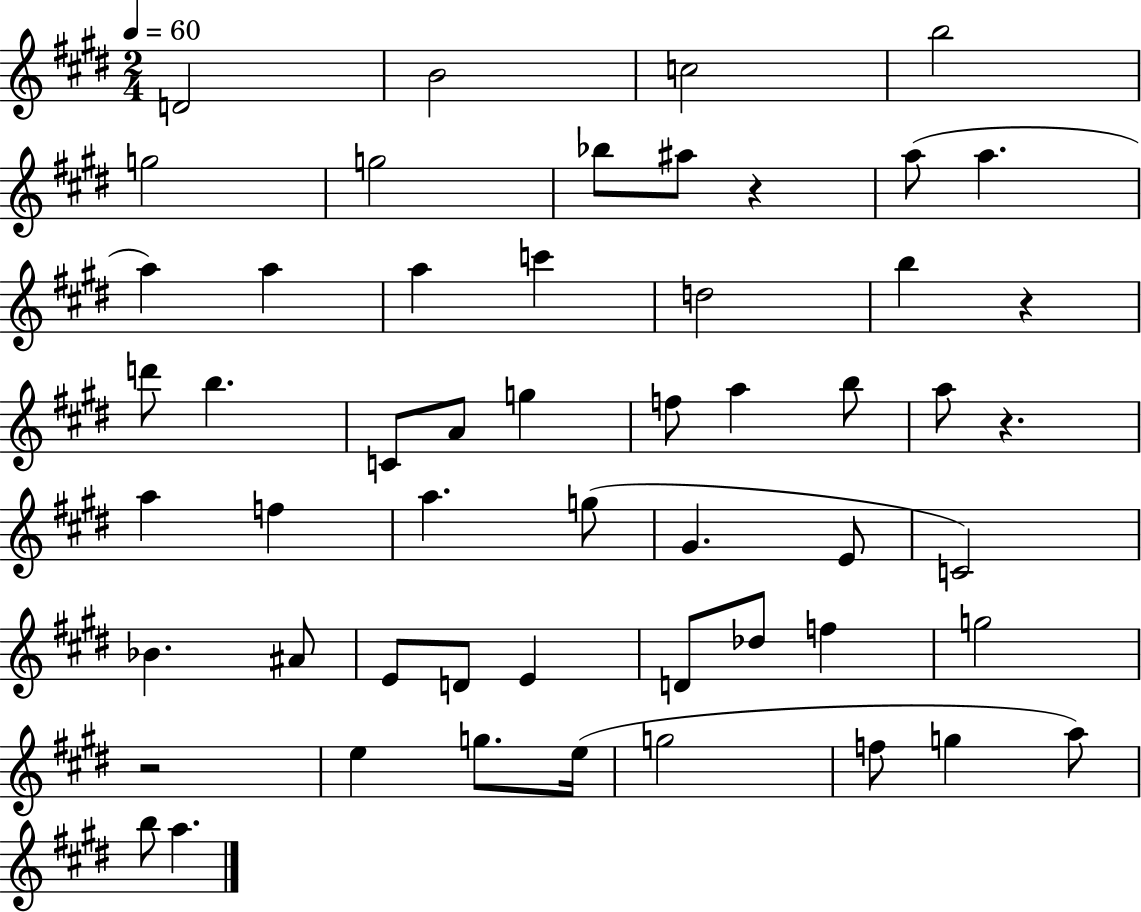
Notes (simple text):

D4/h B4/h C5/h B5/h G5/h G5/h Bb5/e A#5/e R/q A5/e A5/q. A5/q A5/q A5/q C6/q D5/h B5/q R/q D6/e B5/q. C4/e A4/e G5/q F5/e A5/q B5/e A5/e R/q. A5/q F5/q A5/q. G5/e G#4/q. E4/e C4/h Bb4/q. A#4/e E4/e D4/e E4/q D4/e Db5/e F5/q G5/h R/h E5/q G5/e. E5/s G5/h F5/e G5/q A5/e B5/e A5/q.